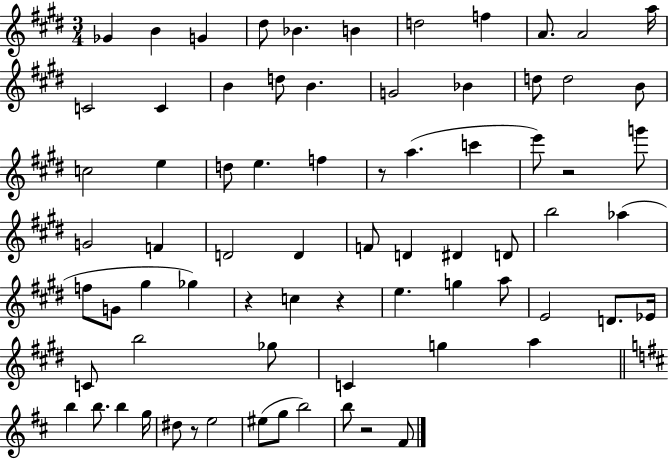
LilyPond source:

{
  \clef treble
  \numericTimeSignature
  \time 3/4
  \key e \major
  ges'4 b'4 g'4 | dis''8 bes'4. b'4 | d''2 f''4 | a'8. a'2 a''16 | \break c'2 c'4 | b'4 d''8 b'4. | g'2 bes'4 | d''8 d''2 b'8 | \break c''2 e''4 | d''8 e''4. f''4 | r8 a''4.( c'''4 | e'''8) r2 g'''8 | \break g'2 f'4 | d'2 d'4 | f'8 d'4 dis'4 d'8 | b''2 aes''4( | \break f''8 g'8 gis''4 ges''4) | r4 c''4 r4 | e''4. g''4 a''8 | e'2 d'8. ees'16 | \break c'8 b''2 ges''8 | c'4 g''4 a''4 | \bar "||" \break \key d \major b''4 b''8. b''4 g''16 | dis''8 r8 e''2 | eis''8( g''8 b''2) | b''8 r2 fis'8 | \break \bar "|."
}